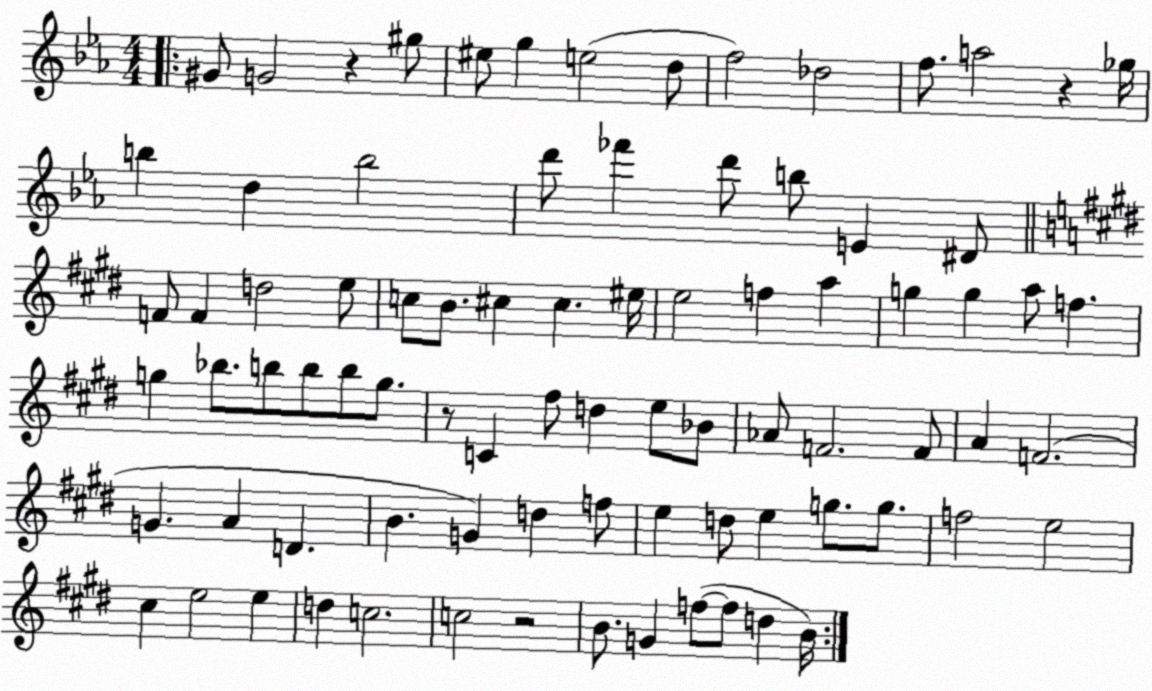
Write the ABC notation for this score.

X:1
T:
M:4/4
L:1/8
K:Eb
|: ^G =G4 z2 ^g | ^e g2 (=e4 d | f4) _d4 | f3/2 =a4 z2 _g/2 |
=b2 d2 =b4 | d' _f'2 d' =b =E2 ^D ||
K:E
=F =F2 =d4 e | =c B3/2 ^c2 ^c3 ^e/2 | e4 =f2 a2 | =g2 =g2 a =f3 |
=g2 _b3/2 =b =b =b =g3/2 | z =C2 f =d2 e _B | _A =F6 =F | A2 (=F6 |
=G3 A2 =D3 | B3 =G2) =d2 =f | e2 =d e2 =g3/2 =g3/2 | =f4 e4 |
c2 e4 e2 | =d2 =c6 | =c4 z4 | B3/2 =G2 (=f- =f =d2 B/2) :|